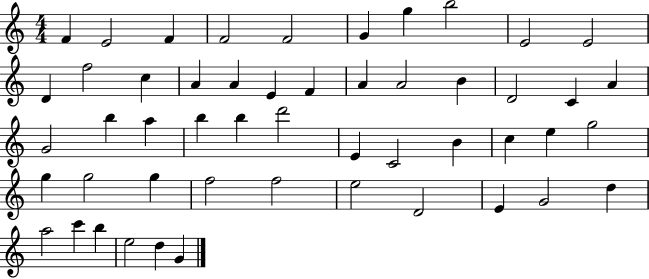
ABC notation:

X:1
T:
M:4/4
L:1/8
K:C
F2 E4 F2 | F4 F4 | G2 g2 b4 | E4 E4 |
D2 f4 c2 | A2 A2 E2 F2 | A2 A4 B2 | D4 C2 A2 |
G4 b2 a2 | b2 b2 d'4 | E2 C4 B2 | c2 e2 g4 |
g2 g4 g2 | f4 f4 | e4 D4 | E2 G4 d2 |
a4 c'2 b2 | e4 d2 G2 |]